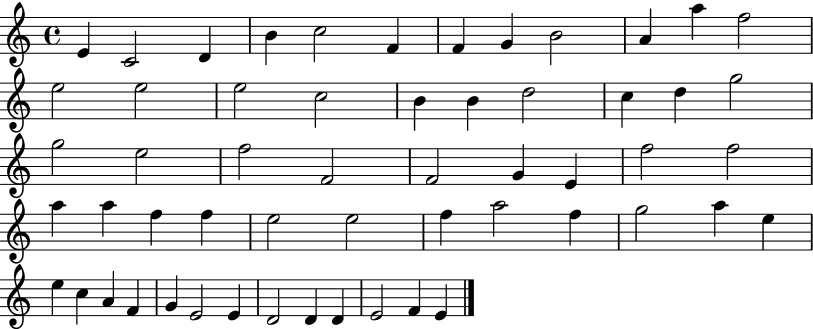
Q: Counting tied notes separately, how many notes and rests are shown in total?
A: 56